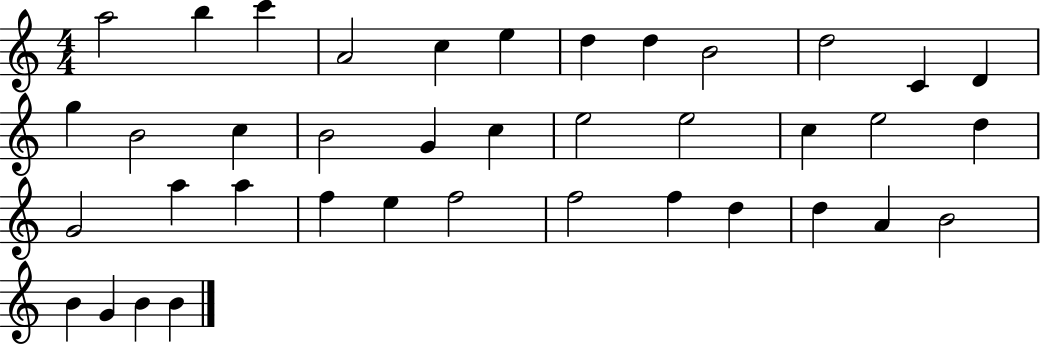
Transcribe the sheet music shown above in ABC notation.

X:1
T:
M:4/4
L:1/8
K:C
a4 b2 c'2 | A4 c2 e2 | d2 d2 B4 | d4 C2 D2 |
g2 B4 c2 | B4 G2 c2 | e4 e4 | c2 e4 d2 |
G4 a2 a2 | f2 e2 f4 | f4 f2 d2 | d2 A2 B4 |
B2 G2 B2 B2 |]